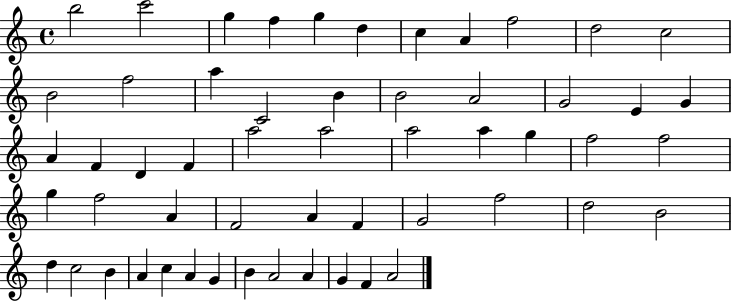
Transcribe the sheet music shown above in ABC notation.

X:1
T:
M:C
L:1/8
K:C
b4 c'4 | g2 f2 g2 d2 | c2 A2 f4 | d4 c4 |
B4 f4 | a2 C4 B2 | B4 A4 | G4 E2 G2 |
A2 F2 D2 F2 | a4 a4 | a4 a2 g2 | f4 f4 |
g2 f4 A2 | F4 A2 F2 | G4 f4 | d4 B4 |
d2 c4 B2 | A2 c2 A2 G2 | B2 A4 A2 | G2 F2 A4 |]